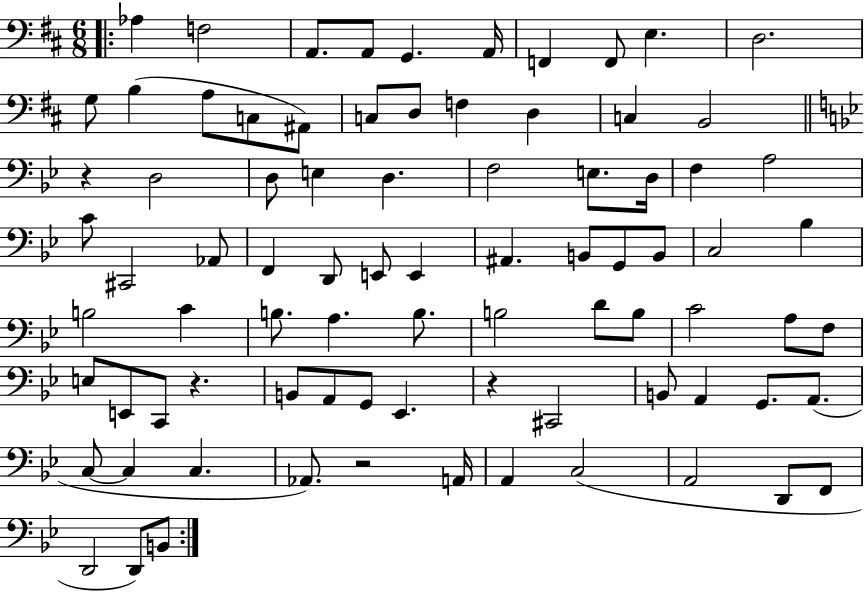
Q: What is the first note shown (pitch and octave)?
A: Ab3